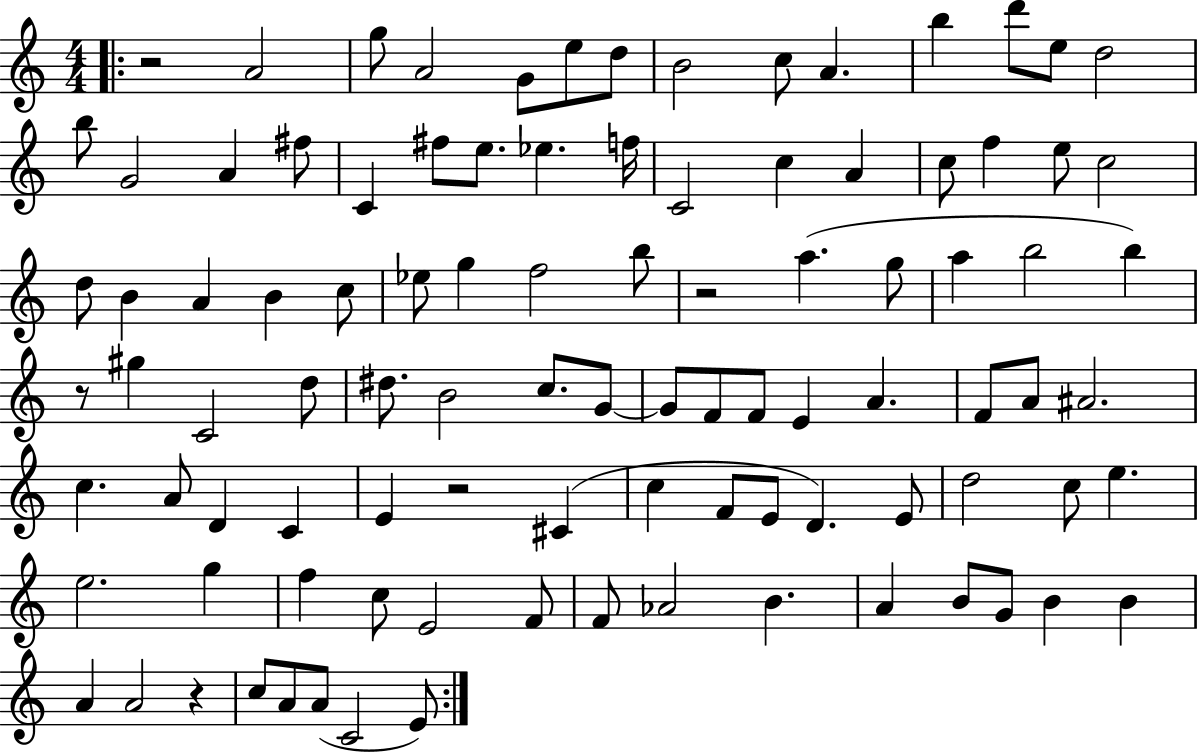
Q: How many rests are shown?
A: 5